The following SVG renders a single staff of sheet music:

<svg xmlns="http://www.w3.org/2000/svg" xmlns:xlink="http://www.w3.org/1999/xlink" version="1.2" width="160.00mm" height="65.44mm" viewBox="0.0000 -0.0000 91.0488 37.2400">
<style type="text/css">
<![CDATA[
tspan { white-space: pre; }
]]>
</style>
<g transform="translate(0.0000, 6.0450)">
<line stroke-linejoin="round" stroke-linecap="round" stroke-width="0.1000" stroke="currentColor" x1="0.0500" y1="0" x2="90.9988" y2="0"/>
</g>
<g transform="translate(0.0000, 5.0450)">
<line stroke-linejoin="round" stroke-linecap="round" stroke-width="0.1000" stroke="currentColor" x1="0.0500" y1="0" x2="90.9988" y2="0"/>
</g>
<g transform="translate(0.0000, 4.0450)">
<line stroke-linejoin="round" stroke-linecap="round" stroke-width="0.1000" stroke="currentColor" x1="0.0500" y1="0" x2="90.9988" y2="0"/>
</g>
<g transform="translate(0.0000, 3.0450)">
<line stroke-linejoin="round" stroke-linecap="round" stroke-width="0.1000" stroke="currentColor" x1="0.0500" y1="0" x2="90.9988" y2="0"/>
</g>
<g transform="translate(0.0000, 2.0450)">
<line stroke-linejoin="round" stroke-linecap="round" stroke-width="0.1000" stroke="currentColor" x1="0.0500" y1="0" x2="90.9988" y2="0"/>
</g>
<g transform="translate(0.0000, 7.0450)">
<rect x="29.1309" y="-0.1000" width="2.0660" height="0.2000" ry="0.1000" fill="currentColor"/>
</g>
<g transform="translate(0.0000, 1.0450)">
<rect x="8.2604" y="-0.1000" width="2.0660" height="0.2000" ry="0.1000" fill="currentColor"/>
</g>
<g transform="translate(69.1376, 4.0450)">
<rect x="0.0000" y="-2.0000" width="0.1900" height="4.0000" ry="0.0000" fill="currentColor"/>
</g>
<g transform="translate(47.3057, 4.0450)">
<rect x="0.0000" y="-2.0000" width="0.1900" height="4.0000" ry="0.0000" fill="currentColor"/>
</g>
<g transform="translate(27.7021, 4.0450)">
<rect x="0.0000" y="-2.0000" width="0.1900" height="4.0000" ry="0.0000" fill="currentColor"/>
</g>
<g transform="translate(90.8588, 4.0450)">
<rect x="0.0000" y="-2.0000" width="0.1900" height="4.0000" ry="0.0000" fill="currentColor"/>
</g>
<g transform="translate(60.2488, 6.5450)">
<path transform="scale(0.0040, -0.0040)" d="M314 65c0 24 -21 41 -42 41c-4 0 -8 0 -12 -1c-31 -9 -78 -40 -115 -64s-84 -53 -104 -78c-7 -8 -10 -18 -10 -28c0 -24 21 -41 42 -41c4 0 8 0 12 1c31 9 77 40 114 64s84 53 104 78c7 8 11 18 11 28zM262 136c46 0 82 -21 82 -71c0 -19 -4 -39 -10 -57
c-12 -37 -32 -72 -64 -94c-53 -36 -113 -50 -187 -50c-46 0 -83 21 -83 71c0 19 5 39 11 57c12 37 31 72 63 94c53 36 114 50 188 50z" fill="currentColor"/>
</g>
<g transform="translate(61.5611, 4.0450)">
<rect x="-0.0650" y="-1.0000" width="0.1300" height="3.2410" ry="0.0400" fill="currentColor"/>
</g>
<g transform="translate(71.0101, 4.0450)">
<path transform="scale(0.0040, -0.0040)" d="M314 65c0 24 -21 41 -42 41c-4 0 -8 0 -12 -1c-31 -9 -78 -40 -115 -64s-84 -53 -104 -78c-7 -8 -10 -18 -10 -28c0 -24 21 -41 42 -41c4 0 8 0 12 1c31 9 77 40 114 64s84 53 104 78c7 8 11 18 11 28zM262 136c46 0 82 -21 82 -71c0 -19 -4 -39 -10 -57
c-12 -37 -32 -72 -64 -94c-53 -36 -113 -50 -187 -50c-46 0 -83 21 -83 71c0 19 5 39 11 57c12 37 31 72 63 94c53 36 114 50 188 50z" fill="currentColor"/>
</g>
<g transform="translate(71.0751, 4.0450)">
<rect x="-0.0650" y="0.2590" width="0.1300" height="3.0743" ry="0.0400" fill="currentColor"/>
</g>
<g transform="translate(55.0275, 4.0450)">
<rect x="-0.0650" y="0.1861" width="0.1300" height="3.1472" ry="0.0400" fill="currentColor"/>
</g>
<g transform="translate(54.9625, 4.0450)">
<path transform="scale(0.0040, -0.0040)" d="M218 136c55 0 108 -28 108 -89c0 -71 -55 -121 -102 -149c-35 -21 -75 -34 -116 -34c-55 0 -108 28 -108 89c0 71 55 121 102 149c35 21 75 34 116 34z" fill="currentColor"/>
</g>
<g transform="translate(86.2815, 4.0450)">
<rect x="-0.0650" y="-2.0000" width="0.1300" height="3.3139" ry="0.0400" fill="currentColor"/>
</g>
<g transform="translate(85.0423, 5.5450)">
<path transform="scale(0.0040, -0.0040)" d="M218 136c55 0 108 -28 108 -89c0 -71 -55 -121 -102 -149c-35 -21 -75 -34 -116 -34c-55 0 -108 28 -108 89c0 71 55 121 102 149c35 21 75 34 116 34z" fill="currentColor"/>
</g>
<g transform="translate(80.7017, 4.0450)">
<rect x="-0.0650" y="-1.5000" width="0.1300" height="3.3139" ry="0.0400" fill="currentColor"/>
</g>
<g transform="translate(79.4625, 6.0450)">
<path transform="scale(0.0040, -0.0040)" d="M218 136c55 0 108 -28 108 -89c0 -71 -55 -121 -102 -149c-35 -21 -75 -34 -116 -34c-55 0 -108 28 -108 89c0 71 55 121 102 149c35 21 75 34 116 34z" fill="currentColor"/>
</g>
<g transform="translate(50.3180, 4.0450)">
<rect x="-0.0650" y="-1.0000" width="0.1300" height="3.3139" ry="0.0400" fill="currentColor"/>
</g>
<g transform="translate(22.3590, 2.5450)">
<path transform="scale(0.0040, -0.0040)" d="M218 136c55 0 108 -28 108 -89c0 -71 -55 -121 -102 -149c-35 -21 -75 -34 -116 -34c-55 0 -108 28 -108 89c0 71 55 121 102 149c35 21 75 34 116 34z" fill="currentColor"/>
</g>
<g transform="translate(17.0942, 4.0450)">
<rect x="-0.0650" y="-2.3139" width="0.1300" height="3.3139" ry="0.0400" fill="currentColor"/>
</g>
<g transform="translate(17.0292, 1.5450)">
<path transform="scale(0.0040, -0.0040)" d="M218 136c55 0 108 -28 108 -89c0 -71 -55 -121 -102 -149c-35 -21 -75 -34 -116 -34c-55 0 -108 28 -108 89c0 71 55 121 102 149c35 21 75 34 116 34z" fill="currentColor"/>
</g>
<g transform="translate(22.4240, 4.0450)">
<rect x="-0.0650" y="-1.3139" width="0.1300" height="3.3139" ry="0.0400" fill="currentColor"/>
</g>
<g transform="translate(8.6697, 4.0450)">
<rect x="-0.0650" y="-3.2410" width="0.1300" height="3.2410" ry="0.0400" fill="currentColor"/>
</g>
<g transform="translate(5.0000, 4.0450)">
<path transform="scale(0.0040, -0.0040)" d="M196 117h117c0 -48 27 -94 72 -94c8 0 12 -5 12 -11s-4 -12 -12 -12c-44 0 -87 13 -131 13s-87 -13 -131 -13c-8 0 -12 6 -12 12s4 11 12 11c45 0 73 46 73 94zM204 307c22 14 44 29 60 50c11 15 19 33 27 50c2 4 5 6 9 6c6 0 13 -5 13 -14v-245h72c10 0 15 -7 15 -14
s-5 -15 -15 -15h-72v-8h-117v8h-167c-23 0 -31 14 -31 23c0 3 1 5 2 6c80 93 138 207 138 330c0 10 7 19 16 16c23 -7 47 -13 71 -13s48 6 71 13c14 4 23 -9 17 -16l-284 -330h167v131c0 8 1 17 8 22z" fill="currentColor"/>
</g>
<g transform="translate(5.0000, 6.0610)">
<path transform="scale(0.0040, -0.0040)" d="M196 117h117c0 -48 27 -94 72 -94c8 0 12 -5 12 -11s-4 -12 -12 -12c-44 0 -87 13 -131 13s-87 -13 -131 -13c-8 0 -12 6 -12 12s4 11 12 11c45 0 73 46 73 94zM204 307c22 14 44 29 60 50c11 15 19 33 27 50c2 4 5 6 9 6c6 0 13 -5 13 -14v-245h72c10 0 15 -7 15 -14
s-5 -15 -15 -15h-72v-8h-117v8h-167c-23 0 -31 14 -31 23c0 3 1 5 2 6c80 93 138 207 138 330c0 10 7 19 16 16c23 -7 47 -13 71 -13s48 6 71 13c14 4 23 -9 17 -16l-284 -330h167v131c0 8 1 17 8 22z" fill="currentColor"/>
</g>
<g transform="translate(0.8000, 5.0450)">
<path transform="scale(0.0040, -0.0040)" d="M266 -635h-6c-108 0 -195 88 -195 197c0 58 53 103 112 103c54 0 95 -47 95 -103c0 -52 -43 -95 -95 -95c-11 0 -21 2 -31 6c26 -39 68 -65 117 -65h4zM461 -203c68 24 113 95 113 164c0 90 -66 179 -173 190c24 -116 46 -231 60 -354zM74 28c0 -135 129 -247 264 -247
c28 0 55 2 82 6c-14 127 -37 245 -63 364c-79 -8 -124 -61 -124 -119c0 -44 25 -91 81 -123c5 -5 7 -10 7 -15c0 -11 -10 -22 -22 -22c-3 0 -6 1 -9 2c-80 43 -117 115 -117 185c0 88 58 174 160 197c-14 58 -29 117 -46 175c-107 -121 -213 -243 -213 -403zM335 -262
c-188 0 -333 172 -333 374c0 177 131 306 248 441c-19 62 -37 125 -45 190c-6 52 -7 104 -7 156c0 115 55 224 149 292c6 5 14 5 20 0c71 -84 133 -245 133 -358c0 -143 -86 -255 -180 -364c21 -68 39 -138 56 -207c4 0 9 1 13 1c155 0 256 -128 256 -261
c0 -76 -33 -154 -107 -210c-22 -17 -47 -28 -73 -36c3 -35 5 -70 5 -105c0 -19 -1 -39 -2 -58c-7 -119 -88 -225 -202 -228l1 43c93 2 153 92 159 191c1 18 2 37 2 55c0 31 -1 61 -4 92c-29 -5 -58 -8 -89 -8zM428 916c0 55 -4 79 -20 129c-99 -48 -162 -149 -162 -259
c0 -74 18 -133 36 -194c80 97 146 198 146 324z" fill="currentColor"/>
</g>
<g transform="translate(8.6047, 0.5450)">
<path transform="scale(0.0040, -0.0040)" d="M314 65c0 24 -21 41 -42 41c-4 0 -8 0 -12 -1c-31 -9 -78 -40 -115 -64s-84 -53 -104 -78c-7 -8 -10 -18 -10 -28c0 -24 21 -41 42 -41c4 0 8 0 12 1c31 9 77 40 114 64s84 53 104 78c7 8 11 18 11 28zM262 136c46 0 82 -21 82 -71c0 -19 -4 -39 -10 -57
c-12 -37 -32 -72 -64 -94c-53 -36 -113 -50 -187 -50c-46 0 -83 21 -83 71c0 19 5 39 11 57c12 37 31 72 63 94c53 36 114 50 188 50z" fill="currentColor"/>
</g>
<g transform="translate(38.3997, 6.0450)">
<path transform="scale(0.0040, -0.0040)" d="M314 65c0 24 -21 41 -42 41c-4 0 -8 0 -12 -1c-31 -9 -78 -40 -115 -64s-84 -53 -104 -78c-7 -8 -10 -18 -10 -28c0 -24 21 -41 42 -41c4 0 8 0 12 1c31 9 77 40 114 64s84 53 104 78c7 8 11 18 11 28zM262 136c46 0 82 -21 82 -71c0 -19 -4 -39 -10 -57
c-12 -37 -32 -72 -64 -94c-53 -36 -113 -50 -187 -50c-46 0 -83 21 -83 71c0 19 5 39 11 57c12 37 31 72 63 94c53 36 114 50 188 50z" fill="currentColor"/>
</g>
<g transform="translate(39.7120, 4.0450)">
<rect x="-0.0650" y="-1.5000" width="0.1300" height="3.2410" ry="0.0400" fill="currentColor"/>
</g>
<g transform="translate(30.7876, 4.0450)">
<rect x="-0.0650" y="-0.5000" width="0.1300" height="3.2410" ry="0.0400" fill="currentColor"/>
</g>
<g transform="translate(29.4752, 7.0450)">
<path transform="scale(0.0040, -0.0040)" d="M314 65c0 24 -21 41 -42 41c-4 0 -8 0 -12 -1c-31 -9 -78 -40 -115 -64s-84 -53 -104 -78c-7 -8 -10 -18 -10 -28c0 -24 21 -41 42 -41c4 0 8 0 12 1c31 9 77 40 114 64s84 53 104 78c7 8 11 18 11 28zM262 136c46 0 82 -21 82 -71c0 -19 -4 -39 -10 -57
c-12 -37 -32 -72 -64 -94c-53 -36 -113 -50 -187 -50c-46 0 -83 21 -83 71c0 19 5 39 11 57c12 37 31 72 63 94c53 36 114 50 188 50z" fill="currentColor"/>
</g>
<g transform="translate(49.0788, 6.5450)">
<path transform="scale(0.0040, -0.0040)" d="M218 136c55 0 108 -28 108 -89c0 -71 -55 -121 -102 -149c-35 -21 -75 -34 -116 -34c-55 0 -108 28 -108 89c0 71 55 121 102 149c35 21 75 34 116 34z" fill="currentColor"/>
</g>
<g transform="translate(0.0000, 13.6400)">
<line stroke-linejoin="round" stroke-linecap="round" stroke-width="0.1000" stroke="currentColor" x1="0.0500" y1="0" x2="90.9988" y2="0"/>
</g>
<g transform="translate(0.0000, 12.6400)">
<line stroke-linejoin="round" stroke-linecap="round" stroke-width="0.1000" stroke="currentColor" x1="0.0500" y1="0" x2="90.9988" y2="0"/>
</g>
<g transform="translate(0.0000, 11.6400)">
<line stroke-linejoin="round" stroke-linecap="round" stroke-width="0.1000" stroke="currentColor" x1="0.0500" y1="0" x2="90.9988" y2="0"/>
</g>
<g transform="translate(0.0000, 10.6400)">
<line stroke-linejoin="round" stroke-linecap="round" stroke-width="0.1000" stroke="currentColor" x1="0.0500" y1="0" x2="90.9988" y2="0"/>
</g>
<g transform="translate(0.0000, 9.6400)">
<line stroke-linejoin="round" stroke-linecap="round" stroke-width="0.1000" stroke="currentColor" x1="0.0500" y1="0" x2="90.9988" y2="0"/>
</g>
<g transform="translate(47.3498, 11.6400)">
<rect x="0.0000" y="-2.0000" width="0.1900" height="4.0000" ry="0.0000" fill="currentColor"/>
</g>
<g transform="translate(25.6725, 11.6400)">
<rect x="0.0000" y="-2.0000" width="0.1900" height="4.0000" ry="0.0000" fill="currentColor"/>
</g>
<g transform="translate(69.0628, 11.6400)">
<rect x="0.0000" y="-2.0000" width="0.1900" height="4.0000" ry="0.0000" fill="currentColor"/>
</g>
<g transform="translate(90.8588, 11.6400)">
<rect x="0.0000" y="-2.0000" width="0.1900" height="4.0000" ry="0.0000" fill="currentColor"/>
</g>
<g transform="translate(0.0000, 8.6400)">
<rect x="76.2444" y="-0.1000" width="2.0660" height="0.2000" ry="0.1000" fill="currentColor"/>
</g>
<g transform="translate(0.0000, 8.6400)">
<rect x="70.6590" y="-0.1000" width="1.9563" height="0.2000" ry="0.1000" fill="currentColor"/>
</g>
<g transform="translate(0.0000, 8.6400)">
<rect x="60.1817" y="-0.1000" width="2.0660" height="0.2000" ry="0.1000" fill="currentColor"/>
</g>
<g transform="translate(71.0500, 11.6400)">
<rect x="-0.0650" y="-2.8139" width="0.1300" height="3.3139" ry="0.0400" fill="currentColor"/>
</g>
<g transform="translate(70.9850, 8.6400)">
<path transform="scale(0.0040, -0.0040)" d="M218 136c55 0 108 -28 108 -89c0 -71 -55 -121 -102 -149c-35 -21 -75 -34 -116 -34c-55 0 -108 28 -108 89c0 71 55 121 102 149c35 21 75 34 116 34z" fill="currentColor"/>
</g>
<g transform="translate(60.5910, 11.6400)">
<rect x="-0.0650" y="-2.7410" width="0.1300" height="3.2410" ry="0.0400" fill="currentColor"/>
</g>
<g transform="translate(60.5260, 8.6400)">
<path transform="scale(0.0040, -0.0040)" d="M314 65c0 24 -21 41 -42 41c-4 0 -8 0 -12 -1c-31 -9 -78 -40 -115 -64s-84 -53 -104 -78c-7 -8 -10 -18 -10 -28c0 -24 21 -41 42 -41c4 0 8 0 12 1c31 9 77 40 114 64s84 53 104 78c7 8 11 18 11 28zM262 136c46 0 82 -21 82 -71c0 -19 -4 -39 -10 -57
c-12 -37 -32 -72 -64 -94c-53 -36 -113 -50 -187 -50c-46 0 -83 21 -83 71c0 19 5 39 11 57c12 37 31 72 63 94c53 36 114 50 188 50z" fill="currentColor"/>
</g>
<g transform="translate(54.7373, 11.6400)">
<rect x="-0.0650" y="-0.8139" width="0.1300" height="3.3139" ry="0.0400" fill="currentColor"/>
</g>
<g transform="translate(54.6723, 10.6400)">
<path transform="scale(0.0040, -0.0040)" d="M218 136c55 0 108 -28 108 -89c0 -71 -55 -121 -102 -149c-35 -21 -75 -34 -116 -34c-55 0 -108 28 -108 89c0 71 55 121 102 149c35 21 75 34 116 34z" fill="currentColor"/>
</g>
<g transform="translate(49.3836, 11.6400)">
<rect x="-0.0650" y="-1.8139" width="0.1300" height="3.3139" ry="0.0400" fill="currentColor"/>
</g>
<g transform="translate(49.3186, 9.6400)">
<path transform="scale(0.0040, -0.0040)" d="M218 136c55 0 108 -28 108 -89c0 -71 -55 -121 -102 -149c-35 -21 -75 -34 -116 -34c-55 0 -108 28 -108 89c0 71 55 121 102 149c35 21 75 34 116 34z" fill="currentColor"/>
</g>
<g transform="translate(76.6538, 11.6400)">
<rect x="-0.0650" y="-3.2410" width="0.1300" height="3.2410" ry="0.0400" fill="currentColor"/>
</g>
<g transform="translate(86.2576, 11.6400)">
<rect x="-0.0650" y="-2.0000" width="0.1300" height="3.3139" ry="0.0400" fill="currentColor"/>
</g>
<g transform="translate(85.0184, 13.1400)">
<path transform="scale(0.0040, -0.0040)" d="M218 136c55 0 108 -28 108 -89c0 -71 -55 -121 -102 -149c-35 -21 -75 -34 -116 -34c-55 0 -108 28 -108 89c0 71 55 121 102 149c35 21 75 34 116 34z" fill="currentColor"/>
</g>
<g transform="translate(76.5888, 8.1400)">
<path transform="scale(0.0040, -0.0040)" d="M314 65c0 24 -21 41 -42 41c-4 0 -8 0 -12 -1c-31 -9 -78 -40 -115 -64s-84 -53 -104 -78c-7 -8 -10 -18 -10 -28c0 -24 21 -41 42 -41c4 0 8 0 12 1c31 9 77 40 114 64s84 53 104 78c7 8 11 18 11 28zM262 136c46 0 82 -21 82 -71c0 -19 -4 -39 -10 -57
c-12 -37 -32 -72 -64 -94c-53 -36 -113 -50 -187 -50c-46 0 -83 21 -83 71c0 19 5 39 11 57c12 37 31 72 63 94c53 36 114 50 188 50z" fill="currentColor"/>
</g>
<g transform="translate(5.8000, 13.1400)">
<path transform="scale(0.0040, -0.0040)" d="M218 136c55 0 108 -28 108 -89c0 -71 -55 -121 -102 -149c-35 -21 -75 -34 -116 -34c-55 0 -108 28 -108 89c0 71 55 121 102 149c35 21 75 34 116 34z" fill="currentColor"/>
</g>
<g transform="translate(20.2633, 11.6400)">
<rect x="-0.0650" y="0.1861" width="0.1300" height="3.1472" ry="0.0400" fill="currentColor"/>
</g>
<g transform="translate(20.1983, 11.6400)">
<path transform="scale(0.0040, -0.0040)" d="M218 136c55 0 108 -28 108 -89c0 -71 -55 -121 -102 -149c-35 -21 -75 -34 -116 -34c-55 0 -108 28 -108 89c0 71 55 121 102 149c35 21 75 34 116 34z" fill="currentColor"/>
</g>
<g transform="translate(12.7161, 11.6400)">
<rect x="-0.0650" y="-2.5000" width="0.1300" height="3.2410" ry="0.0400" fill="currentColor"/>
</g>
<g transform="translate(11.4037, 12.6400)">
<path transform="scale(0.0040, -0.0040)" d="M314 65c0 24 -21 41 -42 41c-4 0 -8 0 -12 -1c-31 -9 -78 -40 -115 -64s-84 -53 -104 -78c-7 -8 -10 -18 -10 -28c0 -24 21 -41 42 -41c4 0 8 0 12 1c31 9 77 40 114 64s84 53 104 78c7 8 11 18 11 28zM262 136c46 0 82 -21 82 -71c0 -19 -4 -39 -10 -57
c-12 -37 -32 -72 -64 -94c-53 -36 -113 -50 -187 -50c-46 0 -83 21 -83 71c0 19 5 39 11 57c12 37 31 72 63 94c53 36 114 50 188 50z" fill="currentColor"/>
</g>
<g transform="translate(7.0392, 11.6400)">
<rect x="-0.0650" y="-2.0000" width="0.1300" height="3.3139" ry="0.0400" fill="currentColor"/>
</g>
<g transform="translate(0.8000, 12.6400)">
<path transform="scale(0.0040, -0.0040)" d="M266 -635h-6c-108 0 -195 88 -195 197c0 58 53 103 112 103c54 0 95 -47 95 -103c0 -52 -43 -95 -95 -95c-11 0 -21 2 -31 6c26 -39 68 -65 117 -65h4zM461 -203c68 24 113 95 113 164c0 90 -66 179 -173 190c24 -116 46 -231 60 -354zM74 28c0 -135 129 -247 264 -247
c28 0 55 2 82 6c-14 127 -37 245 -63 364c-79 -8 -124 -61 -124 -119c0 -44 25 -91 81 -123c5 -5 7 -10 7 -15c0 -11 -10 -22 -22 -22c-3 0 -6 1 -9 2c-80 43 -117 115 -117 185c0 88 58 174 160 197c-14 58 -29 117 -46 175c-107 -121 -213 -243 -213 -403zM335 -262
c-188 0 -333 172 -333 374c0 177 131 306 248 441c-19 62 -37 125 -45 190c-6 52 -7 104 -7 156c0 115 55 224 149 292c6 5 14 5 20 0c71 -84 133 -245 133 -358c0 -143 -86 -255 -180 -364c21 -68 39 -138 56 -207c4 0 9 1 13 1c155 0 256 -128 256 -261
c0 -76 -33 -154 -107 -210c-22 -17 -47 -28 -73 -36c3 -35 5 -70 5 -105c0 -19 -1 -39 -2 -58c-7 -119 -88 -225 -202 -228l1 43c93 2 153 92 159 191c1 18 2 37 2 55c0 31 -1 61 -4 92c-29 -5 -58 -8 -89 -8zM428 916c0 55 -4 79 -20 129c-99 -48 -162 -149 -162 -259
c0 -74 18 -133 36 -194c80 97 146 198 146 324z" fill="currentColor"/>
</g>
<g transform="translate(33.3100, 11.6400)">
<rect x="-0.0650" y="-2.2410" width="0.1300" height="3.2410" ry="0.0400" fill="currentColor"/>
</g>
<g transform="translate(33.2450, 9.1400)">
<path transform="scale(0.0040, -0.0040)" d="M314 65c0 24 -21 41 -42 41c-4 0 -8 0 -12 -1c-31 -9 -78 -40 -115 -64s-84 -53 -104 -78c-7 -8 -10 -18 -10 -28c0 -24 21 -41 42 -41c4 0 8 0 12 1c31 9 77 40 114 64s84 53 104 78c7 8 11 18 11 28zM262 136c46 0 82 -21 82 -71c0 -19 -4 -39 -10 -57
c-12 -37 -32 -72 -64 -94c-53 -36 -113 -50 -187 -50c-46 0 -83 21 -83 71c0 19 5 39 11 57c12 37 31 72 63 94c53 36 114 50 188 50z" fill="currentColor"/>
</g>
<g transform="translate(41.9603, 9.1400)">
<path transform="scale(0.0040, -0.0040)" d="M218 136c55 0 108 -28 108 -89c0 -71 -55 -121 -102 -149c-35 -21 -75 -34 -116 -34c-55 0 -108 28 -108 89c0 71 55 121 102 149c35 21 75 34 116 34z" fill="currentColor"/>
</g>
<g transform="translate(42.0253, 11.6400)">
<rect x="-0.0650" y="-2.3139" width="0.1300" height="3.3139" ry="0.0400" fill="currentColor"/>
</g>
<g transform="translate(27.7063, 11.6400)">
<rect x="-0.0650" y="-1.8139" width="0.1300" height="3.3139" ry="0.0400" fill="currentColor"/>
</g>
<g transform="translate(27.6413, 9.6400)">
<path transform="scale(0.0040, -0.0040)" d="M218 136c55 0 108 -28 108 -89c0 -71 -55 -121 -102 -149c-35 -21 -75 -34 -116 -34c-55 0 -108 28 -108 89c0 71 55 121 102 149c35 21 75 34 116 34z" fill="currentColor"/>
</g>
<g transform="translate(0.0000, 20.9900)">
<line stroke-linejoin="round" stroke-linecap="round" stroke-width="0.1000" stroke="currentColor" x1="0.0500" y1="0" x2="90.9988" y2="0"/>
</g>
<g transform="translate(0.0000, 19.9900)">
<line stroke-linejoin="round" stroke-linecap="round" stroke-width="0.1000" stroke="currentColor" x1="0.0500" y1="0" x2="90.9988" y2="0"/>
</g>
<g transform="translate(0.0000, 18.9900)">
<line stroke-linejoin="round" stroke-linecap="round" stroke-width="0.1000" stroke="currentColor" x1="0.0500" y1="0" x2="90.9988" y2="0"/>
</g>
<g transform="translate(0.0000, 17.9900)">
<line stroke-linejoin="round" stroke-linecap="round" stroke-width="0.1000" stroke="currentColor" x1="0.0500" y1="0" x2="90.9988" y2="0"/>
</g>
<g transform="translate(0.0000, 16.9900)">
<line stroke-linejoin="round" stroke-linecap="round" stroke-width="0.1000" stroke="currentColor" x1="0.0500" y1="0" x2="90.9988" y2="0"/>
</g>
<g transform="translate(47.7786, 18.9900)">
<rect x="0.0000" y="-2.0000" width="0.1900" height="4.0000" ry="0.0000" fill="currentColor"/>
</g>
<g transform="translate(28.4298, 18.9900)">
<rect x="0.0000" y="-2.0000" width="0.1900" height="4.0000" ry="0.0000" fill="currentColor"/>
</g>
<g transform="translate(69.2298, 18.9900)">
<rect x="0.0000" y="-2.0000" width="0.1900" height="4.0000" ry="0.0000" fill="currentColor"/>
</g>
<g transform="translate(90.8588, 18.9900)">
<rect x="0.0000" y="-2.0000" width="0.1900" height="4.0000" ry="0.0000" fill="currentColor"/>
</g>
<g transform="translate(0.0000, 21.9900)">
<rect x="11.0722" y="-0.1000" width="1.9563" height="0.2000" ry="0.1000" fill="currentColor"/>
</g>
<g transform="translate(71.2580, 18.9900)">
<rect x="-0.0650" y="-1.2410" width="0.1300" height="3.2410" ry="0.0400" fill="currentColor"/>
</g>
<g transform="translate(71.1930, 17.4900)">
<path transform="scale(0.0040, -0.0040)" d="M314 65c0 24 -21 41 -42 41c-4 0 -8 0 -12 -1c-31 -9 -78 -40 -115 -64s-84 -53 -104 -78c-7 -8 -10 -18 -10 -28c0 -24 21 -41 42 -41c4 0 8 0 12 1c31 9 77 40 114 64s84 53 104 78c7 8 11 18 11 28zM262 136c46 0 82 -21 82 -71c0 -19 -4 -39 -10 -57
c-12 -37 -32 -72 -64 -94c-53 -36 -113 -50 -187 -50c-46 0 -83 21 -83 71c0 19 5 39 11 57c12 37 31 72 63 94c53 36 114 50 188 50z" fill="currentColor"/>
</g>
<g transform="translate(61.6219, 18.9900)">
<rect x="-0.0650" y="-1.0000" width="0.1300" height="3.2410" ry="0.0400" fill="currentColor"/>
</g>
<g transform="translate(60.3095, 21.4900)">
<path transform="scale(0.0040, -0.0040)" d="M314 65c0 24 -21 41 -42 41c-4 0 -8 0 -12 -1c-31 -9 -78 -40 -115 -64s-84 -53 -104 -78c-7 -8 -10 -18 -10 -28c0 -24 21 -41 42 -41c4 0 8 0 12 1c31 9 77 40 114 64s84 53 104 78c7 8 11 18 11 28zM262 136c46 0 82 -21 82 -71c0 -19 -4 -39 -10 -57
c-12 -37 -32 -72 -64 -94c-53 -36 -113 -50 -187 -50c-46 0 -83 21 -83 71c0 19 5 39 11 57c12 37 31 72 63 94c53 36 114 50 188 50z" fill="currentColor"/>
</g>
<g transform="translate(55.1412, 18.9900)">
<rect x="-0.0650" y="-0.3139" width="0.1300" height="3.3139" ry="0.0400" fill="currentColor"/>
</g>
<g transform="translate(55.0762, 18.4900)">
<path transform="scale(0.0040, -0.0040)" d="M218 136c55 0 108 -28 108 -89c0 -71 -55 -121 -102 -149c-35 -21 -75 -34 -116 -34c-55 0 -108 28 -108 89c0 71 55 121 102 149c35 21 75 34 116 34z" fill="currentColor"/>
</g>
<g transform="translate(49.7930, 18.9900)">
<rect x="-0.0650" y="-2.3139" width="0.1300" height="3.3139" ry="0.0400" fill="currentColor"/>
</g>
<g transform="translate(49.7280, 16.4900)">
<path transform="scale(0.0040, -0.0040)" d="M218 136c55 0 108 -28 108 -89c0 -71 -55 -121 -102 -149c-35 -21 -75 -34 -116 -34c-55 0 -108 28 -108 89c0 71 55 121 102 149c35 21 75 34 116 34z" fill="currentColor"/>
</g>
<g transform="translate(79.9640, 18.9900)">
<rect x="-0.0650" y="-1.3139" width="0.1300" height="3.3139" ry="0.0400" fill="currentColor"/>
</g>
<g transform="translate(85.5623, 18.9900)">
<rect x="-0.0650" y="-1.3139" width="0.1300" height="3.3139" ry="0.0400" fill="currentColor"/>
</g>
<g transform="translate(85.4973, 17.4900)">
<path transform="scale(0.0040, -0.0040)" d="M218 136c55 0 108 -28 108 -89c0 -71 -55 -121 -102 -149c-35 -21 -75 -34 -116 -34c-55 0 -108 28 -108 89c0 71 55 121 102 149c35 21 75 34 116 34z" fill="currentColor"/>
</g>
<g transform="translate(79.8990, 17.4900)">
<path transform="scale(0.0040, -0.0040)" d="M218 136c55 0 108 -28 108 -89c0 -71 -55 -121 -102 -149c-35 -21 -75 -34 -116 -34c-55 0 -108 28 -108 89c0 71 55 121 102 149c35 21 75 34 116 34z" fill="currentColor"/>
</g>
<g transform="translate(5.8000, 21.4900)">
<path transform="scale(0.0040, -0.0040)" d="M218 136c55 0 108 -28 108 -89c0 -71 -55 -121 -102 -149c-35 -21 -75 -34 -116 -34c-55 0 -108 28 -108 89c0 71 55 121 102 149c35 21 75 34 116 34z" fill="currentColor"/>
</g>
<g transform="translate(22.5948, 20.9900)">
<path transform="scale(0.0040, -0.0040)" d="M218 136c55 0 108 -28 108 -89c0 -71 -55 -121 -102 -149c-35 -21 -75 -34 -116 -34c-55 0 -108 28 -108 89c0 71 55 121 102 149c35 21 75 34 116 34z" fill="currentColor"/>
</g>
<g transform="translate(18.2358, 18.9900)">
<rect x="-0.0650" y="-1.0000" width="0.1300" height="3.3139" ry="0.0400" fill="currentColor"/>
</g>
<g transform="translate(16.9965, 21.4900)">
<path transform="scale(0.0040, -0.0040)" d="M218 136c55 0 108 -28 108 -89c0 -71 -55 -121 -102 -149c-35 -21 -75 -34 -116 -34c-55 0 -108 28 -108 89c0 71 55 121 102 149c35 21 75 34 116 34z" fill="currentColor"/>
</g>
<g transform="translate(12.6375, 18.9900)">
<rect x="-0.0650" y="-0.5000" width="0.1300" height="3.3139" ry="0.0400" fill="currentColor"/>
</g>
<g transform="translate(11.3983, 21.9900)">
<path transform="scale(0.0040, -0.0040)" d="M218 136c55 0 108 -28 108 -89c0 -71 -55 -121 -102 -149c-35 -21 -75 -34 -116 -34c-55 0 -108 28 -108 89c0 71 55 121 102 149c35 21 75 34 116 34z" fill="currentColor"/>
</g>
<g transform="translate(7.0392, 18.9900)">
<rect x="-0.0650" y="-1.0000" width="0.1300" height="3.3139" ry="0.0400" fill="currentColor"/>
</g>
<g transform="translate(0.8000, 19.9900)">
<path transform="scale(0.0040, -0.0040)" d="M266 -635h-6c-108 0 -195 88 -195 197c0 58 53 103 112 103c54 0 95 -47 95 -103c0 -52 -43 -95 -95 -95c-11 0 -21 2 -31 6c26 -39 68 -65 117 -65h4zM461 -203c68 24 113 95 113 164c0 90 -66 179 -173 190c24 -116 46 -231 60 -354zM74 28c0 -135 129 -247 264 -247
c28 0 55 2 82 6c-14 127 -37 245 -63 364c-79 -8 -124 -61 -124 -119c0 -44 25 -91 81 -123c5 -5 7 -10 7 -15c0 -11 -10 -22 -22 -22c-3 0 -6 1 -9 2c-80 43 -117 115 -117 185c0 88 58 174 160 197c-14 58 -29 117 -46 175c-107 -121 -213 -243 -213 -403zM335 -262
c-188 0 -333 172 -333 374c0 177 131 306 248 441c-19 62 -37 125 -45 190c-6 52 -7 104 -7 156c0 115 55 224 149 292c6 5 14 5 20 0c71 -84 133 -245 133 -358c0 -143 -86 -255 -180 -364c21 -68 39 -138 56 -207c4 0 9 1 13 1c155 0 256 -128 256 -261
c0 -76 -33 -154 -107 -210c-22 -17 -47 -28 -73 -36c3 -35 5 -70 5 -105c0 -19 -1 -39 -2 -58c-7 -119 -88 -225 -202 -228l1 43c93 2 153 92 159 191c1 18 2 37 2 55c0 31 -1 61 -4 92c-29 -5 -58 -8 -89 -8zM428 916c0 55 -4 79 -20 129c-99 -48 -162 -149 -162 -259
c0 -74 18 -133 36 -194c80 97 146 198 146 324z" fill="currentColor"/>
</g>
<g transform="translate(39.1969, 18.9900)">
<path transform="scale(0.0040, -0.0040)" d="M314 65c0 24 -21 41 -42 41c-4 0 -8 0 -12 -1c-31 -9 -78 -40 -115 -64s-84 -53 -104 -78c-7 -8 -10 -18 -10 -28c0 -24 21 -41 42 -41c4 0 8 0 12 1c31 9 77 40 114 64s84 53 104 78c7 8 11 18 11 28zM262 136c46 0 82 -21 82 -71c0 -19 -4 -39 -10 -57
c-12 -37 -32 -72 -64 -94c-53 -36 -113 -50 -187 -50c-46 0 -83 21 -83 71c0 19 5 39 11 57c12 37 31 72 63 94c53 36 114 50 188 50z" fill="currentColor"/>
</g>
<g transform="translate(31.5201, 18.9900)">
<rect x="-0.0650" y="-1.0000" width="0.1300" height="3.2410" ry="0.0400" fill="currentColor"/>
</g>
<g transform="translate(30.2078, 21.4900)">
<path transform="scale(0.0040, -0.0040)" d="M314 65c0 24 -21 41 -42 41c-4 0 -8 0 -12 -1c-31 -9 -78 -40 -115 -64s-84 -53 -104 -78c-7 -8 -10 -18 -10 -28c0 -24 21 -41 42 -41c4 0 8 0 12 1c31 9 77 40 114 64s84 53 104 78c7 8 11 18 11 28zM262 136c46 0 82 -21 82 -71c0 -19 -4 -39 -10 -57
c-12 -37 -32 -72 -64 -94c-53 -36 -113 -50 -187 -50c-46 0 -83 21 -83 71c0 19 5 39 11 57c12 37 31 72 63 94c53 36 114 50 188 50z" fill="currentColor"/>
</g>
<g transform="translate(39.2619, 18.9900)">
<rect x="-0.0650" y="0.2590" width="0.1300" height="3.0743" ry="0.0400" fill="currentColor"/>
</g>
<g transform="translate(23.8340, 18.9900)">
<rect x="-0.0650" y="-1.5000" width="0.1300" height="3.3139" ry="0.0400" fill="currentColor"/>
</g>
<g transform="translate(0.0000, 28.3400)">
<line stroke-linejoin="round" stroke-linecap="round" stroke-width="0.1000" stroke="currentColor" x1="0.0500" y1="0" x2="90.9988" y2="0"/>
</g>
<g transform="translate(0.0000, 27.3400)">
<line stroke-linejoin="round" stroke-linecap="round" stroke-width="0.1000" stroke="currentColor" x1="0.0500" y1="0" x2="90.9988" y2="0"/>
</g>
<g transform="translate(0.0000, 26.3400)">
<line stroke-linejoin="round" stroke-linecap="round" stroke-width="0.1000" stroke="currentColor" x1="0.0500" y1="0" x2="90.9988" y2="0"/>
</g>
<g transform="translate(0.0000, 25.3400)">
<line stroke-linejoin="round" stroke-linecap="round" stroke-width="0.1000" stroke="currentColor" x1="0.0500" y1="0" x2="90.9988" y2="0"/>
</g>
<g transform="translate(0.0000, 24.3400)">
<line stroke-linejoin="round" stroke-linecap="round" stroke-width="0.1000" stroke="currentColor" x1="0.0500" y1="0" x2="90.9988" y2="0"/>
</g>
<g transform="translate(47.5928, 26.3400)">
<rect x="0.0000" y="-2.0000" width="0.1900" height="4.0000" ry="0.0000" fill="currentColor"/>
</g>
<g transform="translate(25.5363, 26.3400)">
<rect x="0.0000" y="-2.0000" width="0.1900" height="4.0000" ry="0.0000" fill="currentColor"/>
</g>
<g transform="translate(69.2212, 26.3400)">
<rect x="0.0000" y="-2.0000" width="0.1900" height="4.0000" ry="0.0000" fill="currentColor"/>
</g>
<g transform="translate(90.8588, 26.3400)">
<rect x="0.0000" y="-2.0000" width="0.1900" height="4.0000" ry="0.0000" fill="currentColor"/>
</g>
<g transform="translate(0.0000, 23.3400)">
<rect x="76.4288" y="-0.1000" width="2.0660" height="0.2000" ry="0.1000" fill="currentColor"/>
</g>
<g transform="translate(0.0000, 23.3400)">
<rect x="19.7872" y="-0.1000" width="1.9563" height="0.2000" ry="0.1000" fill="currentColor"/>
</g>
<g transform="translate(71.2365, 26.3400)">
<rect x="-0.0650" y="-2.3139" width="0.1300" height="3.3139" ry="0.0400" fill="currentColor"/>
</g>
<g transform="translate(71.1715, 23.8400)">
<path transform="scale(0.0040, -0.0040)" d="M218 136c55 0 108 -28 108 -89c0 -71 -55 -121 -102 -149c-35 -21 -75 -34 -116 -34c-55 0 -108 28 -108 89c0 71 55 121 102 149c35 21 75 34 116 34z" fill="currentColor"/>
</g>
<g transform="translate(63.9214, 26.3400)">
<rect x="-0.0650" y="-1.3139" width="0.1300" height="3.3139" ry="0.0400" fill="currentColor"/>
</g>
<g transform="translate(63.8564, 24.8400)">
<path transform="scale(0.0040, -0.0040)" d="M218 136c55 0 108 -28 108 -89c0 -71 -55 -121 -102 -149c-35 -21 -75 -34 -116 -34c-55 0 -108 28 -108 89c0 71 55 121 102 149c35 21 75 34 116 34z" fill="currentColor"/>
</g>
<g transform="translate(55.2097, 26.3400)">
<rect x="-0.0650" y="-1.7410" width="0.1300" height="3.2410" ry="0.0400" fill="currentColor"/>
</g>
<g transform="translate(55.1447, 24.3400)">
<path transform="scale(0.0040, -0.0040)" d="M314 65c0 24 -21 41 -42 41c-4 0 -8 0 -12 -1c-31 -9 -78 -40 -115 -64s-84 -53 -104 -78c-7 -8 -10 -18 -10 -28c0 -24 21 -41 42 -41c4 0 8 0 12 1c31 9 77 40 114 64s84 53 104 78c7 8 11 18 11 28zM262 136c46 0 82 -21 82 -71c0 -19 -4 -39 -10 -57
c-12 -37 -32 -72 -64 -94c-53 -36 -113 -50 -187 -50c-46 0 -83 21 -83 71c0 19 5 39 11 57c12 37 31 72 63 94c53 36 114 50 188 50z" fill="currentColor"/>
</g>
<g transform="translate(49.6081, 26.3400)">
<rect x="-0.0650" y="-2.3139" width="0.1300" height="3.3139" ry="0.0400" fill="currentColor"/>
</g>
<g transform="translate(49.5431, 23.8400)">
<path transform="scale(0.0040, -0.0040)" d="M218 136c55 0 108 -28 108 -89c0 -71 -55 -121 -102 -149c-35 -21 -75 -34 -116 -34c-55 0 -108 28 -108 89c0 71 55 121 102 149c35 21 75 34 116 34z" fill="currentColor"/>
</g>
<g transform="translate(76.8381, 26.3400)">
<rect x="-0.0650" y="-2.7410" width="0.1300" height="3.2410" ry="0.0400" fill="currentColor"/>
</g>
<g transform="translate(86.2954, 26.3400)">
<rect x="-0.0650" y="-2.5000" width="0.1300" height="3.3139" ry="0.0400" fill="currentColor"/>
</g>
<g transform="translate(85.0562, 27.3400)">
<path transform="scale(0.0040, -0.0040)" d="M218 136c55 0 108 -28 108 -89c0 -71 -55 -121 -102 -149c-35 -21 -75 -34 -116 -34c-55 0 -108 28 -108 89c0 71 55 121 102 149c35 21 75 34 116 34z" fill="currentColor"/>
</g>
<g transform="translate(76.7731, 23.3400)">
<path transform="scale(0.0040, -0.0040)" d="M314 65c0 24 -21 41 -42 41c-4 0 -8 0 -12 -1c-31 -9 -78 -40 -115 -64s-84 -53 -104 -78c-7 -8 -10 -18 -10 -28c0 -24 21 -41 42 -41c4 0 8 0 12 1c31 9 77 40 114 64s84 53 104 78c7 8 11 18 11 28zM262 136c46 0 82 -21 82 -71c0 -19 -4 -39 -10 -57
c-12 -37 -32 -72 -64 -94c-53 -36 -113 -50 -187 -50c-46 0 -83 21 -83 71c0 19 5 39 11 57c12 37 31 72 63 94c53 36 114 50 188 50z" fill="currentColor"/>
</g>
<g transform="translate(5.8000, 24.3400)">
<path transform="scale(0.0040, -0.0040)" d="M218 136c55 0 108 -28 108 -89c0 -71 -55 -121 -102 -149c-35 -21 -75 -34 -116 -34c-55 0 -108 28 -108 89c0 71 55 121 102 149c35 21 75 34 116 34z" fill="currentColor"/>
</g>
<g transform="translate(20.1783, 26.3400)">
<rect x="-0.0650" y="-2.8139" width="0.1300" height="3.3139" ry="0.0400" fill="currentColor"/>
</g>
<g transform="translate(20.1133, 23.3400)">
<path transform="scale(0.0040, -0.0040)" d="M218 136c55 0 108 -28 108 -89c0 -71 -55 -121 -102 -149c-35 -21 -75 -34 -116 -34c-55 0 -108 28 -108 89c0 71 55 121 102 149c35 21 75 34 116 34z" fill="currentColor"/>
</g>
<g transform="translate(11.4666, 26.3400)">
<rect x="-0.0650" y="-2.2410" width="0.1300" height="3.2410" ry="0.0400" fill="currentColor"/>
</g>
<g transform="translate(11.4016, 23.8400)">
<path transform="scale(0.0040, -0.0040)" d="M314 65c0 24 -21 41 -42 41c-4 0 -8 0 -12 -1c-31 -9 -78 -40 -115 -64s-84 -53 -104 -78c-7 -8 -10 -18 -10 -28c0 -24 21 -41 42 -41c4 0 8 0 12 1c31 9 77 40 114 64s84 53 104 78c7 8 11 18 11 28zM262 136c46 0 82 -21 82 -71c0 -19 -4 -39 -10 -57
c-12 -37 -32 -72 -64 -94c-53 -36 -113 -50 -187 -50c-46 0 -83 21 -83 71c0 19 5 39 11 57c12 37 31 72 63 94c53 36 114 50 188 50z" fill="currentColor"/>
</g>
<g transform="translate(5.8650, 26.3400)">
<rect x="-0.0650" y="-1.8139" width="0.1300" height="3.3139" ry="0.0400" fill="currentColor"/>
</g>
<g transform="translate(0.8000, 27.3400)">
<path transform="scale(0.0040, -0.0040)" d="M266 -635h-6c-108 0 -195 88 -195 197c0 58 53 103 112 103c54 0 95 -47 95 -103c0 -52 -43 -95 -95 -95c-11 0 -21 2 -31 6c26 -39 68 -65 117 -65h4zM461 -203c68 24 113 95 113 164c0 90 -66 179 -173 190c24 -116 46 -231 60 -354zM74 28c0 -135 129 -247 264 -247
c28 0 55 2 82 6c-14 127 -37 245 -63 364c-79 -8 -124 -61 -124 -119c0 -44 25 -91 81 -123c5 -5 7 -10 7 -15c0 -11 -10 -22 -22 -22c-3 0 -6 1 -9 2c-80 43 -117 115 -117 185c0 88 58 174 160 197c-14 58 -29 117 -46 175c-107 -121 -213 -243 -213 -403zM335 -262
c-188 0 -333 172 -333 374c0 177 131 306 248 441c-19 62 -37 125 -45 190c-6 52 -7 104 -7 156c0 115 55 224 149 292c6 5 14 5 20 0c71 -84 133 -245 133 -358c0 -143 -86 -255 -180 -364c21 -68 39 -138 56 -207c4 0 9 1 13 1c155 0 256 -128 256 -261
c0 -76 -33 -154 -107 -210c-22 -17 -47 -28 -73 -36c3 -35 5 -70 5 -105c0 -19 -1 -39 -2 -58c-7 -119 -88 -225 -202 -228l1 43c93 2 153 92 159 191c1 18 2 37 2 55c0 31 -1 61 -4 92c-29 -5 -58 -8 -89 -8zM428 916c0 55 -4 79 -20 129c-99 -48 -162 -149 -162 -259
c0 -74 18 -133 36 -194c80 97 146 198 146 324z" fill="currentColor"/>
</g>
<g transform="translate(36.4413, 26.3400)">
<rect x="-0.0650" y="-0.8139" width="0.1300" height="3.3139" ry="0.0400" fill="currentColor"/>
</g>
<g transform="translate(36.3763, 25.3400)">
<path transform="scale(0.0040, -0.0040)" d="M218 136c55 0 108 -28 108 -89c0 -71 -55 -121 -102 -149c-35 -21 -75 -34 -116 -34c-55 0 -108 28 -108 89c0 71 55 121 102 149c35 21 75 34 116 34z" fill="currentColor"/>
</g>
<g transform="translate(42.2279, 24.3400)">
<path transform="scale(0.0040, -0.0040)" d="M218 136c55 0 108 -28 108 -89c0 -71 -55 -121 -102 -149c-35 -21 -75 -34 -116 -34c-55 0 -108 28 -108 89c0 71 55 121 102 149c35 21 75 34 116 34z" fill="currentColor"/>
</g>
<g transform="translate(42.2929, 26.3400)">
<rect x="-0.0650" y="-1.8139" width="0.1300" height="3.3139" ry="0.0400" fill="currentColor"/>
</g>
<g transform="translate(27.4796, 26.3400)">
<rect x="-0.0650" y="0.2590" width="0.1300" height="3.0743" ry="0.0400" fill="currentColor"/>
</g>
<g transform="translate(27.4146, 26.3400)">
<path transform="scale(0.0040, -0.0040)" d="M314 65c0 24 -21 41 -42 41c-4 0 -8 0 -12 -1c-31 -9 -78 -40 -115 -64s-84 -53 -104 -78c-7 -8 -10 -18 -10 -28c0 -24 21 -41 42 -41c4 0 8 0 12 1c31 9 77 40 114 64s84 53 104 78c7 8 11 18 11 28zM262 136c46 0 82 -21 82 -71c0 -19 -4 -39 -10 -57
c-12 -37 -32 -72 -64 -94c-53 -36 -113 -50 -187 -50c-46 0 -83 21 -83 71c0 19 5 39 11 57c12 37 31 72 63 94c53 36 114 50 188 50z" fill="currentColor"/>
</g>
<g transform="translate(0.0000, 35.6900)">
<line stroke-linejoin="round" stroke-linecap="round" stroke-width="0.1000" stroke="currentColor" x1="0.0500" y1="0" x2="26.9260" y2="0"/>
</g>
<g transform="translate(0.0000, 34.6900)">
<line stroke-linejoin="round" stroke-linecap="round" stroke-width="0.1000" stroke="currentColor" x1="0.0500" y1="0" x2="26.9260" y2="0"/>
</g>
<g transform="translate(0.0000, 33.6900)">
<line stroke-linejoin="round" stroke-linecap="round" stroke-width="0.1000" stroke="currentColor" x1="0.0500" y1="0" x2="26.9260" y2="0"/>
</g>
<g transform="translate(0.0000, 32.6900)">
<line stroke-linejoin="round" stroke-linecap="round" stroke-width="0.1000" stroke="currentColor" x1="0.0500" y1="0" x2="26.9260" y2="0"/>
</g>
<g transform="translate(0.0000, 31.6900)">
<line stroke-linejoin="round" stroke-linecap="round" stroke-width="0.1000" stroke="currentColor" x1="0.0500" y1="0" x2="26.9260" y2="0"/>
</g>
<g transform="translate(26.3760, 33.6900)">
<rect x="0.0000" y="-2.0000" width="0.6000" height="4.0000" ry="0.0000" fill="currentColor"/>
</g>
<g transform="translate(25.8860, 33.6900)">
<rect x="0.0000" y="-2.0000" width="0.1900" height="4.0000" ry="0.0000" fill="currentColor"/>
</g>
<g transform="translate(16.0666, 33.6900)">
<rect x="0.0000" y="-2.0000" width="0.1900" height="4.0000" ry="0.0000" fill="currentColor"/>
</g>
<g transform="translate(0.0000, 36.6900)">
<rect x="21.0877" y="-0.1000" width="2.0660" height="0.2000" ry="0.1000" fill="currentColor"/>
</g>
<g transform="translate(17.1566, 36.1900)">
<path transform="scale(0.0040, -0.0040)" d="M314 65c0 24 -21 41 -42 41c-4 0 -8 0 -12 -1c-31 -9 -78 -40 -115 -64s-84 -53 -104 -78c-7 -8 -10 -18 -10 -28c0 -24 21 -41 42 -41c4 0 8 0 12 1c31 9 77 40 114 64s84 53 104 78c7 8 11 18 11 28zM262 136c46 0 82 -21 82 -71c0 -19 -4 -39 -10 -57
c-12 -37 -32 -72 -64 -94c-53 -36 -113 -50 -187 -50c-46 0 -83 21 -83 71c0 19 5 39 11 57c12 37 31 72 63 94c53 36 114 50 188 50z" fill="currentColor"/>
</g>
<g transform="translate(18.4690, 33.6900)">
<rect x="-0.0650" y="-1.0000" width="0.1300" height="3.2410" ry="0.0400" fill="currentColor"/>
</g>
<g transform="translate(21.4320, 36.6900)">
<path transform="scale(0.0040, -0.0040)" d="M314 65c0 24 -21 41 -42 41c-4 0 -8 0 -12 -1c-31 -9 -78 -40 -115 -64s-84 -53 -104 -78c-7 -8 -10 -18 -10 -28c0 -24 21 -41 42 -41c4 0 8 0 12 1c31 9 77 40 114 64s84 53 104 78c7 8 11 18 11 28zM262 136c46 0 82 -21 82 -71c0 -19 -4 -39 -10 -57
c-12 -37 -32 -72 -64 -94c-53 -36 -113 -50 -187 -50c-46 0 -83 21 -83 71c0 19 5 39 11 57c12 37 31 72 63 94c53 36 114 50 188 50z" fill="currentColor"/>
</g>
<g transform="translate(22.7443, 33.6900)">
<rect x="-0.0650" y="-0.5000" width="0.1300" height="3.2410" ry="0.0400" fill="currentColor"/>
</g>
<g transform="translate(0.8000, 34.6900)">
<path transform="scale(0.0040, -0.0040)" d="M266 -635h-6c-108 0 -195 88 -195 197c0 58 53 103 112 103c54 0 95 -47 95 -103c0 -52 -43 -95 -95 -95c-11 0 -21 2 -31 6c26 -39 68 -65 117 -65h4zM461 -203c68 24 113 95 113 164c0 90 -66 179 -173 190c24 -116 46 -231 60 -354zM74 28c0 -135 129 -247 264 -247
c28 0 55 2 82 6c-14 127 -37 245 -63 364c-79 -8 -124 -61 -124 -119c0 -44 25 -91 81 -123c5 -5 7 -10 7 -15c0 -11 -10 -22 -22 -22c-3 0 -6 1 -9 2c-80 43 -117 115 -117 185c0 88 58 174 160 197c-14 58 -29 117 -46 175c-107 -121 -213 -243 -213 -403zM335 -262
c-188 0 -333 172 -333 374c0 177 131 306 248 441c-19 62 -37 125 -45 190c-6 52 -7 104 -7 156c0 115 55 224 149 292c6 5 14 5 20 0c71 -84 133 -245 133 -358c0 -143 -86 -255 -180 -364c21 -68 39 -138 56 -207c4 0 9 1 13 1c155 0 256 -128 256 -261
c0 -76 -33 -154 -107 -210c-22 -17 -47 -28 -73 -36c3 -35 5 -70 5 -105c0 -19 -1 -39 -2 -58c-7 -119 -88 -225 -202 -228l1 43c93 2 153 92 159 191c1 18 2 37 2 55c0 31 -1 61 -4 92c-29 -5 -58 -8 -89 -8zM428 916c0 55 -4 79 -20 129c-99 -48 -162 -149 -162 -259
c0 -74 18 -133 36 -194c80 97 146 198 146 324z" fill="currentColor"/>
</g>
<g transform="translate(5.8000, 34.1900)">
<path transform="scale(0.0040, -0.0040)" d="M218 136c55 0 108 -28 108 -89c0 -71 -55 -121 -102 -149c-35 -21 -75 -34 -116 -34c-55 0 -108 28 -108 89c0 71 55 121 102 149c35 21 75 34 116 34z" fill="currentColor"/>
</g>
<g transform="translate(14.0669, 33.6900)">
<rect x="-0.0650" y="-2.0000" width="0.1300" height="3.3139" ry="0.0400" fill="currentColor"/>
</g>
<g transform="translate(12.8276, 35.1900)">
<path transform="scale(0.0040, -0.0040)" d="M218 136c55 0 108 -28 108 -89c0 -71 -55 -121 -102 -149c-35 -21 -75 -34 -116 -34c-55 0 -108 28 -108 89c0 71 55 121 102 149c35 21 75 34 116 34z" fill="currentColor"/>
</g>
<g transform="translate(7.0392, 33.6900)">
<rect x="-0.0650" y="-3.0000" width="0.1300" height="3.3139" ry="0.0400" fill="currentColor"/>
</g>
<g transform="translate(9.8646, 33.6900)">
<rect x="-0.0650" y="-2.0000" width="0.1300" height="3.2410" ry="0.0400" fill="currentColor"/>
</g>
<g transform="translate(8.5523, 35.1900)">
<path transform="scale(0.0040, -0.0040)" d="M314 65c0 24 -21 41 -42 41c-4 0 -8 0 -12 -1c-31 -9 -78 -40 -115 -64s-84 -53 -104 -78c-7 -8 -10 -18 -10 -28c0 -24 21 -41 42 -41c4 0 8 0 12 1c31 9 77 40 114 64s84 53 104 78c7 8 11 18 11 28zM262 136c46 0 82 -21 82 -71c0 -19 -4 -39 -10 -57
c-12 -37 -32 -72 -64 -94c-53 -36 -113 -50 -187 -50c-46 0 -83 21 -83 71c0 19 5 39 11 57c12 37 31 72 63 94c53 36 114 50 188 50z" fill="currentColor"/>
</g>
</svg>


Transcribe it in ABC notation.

X:1
T:
M:4/4
L:1/8
K:C
b4 g2 e2 | C4 E4 | D2 B2 D4 | B4 E2 F2 |
F2 G4 B2 | f2 g4 g2 | f2 d2 a4 | a2 b4 F2 |
D2 C2 D2 E2 | D4 B4 | g2 c2 D4 | e4 e2 e2 |
f2 g4 a2 | B4 d2 f2 | g2 f4 e2 | g2 a4 G2 |
A2 F4 F2 | D4 C4 |]